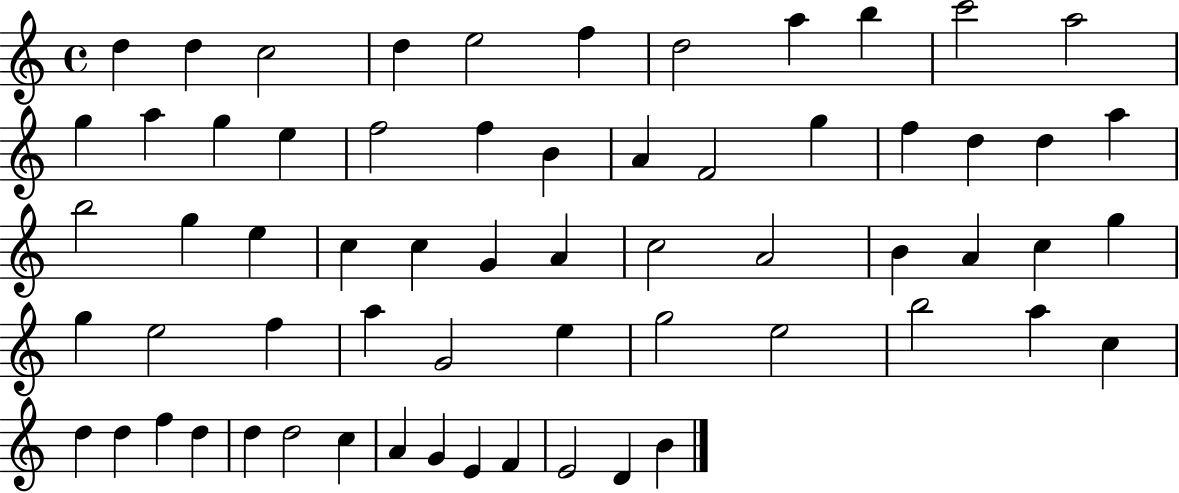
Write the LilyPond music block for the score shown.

{
  \clef treble
  \time 4/4
  \defaultTimeSignature
  \key c \major
  d''4 d''4 c''2 | d''4 e''2 f''4 | d''2 a''4 b''4 | c'''2 a''2 | \break g''4 a''4 g''4 e''4 | f''2 f''4 b'4 | a'4 f'2 g''4 | f''4 d''4 d''4 a''4 | \break b''2 g''4 e''4 | c''4 c''4 g'4 a'4 | c''2 a'2 | b'4 a'4 c''4 g''4 | \break g''4 e''2 f''4 | a''4 g'2 e''4 | g''2 e''2 | b''2 a''4 c''4 | \break d''4 d''4 f''4 d''4 | d''4 d''2 c''4 | a'4 g'4 e'4 f'4 | e'2 d'4 b'4 | \break \bar "|."
}